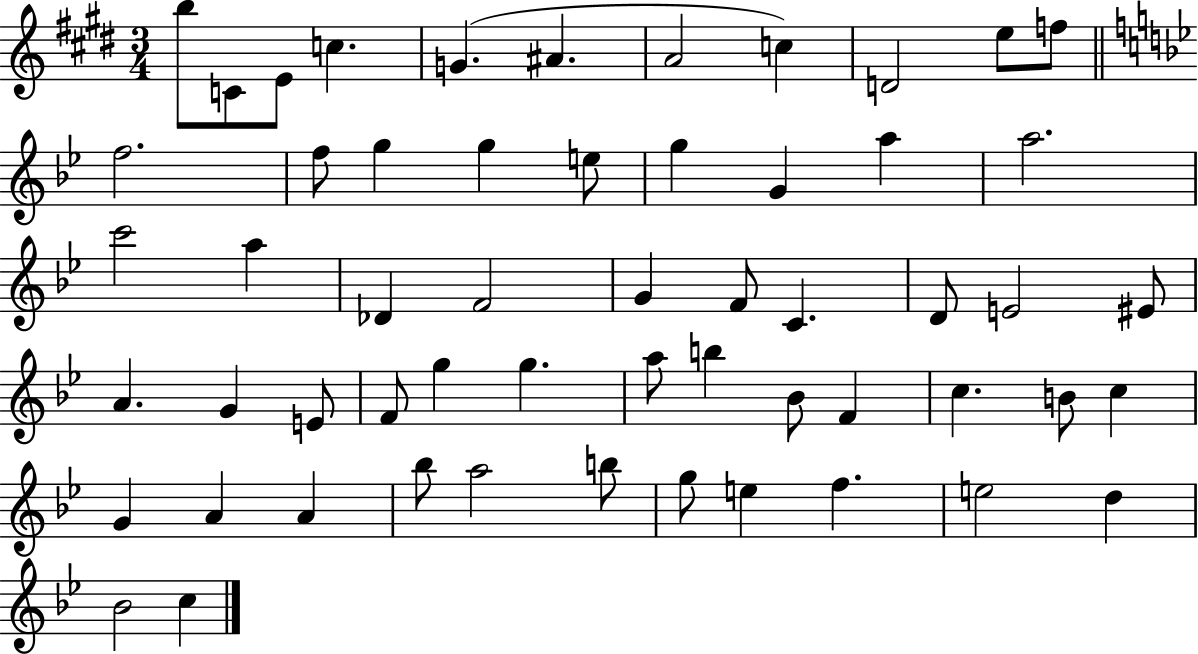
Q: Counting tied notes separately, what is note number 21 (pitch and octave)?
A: C6